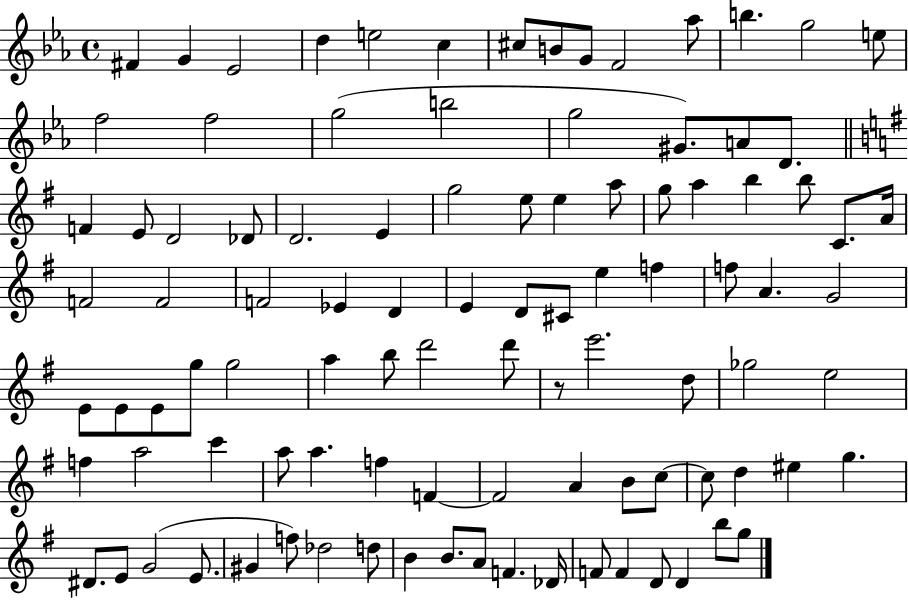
F#4/q G4/q Eb4/h D5/q E5/h C5/q C#5/e B4/e G4/e F4/h Ab5/e B5/q. G5/h E5/e F5/h F5/h G5/h B5/h G5/h G#4/e. A4/e D4/e. F4/q E4/e D4/h Db4/e D4/h. E4/q G5/h E5/e E5/q A5/e G5/e A5/q B5/q B5/e C4/e. A4/s F4/h F4/h F4/h Eb4/q D4/q E4/q D4/e C#4/e E5/q F5/q F5/e A4/q. G4/h E4/e E4/e E4/e G5/e G5/h A5/q B5/e D6/h D6/e R/e E6/h. D5/e Gb5/h E5/h F5/q A5/h C6/q A5/e A5/q. F5/q F4/q F4/h A4/q B4/e C5/e C5/e D5/q E#5/q G5/q. D#4/e. E4/e G4/h E4/e. G#4/q F5/e Db5/h D5/e B4/q B4/e. A4/e F4/q. Db4/s F4/e F4/q D4/e D4/q B5/e G5/e